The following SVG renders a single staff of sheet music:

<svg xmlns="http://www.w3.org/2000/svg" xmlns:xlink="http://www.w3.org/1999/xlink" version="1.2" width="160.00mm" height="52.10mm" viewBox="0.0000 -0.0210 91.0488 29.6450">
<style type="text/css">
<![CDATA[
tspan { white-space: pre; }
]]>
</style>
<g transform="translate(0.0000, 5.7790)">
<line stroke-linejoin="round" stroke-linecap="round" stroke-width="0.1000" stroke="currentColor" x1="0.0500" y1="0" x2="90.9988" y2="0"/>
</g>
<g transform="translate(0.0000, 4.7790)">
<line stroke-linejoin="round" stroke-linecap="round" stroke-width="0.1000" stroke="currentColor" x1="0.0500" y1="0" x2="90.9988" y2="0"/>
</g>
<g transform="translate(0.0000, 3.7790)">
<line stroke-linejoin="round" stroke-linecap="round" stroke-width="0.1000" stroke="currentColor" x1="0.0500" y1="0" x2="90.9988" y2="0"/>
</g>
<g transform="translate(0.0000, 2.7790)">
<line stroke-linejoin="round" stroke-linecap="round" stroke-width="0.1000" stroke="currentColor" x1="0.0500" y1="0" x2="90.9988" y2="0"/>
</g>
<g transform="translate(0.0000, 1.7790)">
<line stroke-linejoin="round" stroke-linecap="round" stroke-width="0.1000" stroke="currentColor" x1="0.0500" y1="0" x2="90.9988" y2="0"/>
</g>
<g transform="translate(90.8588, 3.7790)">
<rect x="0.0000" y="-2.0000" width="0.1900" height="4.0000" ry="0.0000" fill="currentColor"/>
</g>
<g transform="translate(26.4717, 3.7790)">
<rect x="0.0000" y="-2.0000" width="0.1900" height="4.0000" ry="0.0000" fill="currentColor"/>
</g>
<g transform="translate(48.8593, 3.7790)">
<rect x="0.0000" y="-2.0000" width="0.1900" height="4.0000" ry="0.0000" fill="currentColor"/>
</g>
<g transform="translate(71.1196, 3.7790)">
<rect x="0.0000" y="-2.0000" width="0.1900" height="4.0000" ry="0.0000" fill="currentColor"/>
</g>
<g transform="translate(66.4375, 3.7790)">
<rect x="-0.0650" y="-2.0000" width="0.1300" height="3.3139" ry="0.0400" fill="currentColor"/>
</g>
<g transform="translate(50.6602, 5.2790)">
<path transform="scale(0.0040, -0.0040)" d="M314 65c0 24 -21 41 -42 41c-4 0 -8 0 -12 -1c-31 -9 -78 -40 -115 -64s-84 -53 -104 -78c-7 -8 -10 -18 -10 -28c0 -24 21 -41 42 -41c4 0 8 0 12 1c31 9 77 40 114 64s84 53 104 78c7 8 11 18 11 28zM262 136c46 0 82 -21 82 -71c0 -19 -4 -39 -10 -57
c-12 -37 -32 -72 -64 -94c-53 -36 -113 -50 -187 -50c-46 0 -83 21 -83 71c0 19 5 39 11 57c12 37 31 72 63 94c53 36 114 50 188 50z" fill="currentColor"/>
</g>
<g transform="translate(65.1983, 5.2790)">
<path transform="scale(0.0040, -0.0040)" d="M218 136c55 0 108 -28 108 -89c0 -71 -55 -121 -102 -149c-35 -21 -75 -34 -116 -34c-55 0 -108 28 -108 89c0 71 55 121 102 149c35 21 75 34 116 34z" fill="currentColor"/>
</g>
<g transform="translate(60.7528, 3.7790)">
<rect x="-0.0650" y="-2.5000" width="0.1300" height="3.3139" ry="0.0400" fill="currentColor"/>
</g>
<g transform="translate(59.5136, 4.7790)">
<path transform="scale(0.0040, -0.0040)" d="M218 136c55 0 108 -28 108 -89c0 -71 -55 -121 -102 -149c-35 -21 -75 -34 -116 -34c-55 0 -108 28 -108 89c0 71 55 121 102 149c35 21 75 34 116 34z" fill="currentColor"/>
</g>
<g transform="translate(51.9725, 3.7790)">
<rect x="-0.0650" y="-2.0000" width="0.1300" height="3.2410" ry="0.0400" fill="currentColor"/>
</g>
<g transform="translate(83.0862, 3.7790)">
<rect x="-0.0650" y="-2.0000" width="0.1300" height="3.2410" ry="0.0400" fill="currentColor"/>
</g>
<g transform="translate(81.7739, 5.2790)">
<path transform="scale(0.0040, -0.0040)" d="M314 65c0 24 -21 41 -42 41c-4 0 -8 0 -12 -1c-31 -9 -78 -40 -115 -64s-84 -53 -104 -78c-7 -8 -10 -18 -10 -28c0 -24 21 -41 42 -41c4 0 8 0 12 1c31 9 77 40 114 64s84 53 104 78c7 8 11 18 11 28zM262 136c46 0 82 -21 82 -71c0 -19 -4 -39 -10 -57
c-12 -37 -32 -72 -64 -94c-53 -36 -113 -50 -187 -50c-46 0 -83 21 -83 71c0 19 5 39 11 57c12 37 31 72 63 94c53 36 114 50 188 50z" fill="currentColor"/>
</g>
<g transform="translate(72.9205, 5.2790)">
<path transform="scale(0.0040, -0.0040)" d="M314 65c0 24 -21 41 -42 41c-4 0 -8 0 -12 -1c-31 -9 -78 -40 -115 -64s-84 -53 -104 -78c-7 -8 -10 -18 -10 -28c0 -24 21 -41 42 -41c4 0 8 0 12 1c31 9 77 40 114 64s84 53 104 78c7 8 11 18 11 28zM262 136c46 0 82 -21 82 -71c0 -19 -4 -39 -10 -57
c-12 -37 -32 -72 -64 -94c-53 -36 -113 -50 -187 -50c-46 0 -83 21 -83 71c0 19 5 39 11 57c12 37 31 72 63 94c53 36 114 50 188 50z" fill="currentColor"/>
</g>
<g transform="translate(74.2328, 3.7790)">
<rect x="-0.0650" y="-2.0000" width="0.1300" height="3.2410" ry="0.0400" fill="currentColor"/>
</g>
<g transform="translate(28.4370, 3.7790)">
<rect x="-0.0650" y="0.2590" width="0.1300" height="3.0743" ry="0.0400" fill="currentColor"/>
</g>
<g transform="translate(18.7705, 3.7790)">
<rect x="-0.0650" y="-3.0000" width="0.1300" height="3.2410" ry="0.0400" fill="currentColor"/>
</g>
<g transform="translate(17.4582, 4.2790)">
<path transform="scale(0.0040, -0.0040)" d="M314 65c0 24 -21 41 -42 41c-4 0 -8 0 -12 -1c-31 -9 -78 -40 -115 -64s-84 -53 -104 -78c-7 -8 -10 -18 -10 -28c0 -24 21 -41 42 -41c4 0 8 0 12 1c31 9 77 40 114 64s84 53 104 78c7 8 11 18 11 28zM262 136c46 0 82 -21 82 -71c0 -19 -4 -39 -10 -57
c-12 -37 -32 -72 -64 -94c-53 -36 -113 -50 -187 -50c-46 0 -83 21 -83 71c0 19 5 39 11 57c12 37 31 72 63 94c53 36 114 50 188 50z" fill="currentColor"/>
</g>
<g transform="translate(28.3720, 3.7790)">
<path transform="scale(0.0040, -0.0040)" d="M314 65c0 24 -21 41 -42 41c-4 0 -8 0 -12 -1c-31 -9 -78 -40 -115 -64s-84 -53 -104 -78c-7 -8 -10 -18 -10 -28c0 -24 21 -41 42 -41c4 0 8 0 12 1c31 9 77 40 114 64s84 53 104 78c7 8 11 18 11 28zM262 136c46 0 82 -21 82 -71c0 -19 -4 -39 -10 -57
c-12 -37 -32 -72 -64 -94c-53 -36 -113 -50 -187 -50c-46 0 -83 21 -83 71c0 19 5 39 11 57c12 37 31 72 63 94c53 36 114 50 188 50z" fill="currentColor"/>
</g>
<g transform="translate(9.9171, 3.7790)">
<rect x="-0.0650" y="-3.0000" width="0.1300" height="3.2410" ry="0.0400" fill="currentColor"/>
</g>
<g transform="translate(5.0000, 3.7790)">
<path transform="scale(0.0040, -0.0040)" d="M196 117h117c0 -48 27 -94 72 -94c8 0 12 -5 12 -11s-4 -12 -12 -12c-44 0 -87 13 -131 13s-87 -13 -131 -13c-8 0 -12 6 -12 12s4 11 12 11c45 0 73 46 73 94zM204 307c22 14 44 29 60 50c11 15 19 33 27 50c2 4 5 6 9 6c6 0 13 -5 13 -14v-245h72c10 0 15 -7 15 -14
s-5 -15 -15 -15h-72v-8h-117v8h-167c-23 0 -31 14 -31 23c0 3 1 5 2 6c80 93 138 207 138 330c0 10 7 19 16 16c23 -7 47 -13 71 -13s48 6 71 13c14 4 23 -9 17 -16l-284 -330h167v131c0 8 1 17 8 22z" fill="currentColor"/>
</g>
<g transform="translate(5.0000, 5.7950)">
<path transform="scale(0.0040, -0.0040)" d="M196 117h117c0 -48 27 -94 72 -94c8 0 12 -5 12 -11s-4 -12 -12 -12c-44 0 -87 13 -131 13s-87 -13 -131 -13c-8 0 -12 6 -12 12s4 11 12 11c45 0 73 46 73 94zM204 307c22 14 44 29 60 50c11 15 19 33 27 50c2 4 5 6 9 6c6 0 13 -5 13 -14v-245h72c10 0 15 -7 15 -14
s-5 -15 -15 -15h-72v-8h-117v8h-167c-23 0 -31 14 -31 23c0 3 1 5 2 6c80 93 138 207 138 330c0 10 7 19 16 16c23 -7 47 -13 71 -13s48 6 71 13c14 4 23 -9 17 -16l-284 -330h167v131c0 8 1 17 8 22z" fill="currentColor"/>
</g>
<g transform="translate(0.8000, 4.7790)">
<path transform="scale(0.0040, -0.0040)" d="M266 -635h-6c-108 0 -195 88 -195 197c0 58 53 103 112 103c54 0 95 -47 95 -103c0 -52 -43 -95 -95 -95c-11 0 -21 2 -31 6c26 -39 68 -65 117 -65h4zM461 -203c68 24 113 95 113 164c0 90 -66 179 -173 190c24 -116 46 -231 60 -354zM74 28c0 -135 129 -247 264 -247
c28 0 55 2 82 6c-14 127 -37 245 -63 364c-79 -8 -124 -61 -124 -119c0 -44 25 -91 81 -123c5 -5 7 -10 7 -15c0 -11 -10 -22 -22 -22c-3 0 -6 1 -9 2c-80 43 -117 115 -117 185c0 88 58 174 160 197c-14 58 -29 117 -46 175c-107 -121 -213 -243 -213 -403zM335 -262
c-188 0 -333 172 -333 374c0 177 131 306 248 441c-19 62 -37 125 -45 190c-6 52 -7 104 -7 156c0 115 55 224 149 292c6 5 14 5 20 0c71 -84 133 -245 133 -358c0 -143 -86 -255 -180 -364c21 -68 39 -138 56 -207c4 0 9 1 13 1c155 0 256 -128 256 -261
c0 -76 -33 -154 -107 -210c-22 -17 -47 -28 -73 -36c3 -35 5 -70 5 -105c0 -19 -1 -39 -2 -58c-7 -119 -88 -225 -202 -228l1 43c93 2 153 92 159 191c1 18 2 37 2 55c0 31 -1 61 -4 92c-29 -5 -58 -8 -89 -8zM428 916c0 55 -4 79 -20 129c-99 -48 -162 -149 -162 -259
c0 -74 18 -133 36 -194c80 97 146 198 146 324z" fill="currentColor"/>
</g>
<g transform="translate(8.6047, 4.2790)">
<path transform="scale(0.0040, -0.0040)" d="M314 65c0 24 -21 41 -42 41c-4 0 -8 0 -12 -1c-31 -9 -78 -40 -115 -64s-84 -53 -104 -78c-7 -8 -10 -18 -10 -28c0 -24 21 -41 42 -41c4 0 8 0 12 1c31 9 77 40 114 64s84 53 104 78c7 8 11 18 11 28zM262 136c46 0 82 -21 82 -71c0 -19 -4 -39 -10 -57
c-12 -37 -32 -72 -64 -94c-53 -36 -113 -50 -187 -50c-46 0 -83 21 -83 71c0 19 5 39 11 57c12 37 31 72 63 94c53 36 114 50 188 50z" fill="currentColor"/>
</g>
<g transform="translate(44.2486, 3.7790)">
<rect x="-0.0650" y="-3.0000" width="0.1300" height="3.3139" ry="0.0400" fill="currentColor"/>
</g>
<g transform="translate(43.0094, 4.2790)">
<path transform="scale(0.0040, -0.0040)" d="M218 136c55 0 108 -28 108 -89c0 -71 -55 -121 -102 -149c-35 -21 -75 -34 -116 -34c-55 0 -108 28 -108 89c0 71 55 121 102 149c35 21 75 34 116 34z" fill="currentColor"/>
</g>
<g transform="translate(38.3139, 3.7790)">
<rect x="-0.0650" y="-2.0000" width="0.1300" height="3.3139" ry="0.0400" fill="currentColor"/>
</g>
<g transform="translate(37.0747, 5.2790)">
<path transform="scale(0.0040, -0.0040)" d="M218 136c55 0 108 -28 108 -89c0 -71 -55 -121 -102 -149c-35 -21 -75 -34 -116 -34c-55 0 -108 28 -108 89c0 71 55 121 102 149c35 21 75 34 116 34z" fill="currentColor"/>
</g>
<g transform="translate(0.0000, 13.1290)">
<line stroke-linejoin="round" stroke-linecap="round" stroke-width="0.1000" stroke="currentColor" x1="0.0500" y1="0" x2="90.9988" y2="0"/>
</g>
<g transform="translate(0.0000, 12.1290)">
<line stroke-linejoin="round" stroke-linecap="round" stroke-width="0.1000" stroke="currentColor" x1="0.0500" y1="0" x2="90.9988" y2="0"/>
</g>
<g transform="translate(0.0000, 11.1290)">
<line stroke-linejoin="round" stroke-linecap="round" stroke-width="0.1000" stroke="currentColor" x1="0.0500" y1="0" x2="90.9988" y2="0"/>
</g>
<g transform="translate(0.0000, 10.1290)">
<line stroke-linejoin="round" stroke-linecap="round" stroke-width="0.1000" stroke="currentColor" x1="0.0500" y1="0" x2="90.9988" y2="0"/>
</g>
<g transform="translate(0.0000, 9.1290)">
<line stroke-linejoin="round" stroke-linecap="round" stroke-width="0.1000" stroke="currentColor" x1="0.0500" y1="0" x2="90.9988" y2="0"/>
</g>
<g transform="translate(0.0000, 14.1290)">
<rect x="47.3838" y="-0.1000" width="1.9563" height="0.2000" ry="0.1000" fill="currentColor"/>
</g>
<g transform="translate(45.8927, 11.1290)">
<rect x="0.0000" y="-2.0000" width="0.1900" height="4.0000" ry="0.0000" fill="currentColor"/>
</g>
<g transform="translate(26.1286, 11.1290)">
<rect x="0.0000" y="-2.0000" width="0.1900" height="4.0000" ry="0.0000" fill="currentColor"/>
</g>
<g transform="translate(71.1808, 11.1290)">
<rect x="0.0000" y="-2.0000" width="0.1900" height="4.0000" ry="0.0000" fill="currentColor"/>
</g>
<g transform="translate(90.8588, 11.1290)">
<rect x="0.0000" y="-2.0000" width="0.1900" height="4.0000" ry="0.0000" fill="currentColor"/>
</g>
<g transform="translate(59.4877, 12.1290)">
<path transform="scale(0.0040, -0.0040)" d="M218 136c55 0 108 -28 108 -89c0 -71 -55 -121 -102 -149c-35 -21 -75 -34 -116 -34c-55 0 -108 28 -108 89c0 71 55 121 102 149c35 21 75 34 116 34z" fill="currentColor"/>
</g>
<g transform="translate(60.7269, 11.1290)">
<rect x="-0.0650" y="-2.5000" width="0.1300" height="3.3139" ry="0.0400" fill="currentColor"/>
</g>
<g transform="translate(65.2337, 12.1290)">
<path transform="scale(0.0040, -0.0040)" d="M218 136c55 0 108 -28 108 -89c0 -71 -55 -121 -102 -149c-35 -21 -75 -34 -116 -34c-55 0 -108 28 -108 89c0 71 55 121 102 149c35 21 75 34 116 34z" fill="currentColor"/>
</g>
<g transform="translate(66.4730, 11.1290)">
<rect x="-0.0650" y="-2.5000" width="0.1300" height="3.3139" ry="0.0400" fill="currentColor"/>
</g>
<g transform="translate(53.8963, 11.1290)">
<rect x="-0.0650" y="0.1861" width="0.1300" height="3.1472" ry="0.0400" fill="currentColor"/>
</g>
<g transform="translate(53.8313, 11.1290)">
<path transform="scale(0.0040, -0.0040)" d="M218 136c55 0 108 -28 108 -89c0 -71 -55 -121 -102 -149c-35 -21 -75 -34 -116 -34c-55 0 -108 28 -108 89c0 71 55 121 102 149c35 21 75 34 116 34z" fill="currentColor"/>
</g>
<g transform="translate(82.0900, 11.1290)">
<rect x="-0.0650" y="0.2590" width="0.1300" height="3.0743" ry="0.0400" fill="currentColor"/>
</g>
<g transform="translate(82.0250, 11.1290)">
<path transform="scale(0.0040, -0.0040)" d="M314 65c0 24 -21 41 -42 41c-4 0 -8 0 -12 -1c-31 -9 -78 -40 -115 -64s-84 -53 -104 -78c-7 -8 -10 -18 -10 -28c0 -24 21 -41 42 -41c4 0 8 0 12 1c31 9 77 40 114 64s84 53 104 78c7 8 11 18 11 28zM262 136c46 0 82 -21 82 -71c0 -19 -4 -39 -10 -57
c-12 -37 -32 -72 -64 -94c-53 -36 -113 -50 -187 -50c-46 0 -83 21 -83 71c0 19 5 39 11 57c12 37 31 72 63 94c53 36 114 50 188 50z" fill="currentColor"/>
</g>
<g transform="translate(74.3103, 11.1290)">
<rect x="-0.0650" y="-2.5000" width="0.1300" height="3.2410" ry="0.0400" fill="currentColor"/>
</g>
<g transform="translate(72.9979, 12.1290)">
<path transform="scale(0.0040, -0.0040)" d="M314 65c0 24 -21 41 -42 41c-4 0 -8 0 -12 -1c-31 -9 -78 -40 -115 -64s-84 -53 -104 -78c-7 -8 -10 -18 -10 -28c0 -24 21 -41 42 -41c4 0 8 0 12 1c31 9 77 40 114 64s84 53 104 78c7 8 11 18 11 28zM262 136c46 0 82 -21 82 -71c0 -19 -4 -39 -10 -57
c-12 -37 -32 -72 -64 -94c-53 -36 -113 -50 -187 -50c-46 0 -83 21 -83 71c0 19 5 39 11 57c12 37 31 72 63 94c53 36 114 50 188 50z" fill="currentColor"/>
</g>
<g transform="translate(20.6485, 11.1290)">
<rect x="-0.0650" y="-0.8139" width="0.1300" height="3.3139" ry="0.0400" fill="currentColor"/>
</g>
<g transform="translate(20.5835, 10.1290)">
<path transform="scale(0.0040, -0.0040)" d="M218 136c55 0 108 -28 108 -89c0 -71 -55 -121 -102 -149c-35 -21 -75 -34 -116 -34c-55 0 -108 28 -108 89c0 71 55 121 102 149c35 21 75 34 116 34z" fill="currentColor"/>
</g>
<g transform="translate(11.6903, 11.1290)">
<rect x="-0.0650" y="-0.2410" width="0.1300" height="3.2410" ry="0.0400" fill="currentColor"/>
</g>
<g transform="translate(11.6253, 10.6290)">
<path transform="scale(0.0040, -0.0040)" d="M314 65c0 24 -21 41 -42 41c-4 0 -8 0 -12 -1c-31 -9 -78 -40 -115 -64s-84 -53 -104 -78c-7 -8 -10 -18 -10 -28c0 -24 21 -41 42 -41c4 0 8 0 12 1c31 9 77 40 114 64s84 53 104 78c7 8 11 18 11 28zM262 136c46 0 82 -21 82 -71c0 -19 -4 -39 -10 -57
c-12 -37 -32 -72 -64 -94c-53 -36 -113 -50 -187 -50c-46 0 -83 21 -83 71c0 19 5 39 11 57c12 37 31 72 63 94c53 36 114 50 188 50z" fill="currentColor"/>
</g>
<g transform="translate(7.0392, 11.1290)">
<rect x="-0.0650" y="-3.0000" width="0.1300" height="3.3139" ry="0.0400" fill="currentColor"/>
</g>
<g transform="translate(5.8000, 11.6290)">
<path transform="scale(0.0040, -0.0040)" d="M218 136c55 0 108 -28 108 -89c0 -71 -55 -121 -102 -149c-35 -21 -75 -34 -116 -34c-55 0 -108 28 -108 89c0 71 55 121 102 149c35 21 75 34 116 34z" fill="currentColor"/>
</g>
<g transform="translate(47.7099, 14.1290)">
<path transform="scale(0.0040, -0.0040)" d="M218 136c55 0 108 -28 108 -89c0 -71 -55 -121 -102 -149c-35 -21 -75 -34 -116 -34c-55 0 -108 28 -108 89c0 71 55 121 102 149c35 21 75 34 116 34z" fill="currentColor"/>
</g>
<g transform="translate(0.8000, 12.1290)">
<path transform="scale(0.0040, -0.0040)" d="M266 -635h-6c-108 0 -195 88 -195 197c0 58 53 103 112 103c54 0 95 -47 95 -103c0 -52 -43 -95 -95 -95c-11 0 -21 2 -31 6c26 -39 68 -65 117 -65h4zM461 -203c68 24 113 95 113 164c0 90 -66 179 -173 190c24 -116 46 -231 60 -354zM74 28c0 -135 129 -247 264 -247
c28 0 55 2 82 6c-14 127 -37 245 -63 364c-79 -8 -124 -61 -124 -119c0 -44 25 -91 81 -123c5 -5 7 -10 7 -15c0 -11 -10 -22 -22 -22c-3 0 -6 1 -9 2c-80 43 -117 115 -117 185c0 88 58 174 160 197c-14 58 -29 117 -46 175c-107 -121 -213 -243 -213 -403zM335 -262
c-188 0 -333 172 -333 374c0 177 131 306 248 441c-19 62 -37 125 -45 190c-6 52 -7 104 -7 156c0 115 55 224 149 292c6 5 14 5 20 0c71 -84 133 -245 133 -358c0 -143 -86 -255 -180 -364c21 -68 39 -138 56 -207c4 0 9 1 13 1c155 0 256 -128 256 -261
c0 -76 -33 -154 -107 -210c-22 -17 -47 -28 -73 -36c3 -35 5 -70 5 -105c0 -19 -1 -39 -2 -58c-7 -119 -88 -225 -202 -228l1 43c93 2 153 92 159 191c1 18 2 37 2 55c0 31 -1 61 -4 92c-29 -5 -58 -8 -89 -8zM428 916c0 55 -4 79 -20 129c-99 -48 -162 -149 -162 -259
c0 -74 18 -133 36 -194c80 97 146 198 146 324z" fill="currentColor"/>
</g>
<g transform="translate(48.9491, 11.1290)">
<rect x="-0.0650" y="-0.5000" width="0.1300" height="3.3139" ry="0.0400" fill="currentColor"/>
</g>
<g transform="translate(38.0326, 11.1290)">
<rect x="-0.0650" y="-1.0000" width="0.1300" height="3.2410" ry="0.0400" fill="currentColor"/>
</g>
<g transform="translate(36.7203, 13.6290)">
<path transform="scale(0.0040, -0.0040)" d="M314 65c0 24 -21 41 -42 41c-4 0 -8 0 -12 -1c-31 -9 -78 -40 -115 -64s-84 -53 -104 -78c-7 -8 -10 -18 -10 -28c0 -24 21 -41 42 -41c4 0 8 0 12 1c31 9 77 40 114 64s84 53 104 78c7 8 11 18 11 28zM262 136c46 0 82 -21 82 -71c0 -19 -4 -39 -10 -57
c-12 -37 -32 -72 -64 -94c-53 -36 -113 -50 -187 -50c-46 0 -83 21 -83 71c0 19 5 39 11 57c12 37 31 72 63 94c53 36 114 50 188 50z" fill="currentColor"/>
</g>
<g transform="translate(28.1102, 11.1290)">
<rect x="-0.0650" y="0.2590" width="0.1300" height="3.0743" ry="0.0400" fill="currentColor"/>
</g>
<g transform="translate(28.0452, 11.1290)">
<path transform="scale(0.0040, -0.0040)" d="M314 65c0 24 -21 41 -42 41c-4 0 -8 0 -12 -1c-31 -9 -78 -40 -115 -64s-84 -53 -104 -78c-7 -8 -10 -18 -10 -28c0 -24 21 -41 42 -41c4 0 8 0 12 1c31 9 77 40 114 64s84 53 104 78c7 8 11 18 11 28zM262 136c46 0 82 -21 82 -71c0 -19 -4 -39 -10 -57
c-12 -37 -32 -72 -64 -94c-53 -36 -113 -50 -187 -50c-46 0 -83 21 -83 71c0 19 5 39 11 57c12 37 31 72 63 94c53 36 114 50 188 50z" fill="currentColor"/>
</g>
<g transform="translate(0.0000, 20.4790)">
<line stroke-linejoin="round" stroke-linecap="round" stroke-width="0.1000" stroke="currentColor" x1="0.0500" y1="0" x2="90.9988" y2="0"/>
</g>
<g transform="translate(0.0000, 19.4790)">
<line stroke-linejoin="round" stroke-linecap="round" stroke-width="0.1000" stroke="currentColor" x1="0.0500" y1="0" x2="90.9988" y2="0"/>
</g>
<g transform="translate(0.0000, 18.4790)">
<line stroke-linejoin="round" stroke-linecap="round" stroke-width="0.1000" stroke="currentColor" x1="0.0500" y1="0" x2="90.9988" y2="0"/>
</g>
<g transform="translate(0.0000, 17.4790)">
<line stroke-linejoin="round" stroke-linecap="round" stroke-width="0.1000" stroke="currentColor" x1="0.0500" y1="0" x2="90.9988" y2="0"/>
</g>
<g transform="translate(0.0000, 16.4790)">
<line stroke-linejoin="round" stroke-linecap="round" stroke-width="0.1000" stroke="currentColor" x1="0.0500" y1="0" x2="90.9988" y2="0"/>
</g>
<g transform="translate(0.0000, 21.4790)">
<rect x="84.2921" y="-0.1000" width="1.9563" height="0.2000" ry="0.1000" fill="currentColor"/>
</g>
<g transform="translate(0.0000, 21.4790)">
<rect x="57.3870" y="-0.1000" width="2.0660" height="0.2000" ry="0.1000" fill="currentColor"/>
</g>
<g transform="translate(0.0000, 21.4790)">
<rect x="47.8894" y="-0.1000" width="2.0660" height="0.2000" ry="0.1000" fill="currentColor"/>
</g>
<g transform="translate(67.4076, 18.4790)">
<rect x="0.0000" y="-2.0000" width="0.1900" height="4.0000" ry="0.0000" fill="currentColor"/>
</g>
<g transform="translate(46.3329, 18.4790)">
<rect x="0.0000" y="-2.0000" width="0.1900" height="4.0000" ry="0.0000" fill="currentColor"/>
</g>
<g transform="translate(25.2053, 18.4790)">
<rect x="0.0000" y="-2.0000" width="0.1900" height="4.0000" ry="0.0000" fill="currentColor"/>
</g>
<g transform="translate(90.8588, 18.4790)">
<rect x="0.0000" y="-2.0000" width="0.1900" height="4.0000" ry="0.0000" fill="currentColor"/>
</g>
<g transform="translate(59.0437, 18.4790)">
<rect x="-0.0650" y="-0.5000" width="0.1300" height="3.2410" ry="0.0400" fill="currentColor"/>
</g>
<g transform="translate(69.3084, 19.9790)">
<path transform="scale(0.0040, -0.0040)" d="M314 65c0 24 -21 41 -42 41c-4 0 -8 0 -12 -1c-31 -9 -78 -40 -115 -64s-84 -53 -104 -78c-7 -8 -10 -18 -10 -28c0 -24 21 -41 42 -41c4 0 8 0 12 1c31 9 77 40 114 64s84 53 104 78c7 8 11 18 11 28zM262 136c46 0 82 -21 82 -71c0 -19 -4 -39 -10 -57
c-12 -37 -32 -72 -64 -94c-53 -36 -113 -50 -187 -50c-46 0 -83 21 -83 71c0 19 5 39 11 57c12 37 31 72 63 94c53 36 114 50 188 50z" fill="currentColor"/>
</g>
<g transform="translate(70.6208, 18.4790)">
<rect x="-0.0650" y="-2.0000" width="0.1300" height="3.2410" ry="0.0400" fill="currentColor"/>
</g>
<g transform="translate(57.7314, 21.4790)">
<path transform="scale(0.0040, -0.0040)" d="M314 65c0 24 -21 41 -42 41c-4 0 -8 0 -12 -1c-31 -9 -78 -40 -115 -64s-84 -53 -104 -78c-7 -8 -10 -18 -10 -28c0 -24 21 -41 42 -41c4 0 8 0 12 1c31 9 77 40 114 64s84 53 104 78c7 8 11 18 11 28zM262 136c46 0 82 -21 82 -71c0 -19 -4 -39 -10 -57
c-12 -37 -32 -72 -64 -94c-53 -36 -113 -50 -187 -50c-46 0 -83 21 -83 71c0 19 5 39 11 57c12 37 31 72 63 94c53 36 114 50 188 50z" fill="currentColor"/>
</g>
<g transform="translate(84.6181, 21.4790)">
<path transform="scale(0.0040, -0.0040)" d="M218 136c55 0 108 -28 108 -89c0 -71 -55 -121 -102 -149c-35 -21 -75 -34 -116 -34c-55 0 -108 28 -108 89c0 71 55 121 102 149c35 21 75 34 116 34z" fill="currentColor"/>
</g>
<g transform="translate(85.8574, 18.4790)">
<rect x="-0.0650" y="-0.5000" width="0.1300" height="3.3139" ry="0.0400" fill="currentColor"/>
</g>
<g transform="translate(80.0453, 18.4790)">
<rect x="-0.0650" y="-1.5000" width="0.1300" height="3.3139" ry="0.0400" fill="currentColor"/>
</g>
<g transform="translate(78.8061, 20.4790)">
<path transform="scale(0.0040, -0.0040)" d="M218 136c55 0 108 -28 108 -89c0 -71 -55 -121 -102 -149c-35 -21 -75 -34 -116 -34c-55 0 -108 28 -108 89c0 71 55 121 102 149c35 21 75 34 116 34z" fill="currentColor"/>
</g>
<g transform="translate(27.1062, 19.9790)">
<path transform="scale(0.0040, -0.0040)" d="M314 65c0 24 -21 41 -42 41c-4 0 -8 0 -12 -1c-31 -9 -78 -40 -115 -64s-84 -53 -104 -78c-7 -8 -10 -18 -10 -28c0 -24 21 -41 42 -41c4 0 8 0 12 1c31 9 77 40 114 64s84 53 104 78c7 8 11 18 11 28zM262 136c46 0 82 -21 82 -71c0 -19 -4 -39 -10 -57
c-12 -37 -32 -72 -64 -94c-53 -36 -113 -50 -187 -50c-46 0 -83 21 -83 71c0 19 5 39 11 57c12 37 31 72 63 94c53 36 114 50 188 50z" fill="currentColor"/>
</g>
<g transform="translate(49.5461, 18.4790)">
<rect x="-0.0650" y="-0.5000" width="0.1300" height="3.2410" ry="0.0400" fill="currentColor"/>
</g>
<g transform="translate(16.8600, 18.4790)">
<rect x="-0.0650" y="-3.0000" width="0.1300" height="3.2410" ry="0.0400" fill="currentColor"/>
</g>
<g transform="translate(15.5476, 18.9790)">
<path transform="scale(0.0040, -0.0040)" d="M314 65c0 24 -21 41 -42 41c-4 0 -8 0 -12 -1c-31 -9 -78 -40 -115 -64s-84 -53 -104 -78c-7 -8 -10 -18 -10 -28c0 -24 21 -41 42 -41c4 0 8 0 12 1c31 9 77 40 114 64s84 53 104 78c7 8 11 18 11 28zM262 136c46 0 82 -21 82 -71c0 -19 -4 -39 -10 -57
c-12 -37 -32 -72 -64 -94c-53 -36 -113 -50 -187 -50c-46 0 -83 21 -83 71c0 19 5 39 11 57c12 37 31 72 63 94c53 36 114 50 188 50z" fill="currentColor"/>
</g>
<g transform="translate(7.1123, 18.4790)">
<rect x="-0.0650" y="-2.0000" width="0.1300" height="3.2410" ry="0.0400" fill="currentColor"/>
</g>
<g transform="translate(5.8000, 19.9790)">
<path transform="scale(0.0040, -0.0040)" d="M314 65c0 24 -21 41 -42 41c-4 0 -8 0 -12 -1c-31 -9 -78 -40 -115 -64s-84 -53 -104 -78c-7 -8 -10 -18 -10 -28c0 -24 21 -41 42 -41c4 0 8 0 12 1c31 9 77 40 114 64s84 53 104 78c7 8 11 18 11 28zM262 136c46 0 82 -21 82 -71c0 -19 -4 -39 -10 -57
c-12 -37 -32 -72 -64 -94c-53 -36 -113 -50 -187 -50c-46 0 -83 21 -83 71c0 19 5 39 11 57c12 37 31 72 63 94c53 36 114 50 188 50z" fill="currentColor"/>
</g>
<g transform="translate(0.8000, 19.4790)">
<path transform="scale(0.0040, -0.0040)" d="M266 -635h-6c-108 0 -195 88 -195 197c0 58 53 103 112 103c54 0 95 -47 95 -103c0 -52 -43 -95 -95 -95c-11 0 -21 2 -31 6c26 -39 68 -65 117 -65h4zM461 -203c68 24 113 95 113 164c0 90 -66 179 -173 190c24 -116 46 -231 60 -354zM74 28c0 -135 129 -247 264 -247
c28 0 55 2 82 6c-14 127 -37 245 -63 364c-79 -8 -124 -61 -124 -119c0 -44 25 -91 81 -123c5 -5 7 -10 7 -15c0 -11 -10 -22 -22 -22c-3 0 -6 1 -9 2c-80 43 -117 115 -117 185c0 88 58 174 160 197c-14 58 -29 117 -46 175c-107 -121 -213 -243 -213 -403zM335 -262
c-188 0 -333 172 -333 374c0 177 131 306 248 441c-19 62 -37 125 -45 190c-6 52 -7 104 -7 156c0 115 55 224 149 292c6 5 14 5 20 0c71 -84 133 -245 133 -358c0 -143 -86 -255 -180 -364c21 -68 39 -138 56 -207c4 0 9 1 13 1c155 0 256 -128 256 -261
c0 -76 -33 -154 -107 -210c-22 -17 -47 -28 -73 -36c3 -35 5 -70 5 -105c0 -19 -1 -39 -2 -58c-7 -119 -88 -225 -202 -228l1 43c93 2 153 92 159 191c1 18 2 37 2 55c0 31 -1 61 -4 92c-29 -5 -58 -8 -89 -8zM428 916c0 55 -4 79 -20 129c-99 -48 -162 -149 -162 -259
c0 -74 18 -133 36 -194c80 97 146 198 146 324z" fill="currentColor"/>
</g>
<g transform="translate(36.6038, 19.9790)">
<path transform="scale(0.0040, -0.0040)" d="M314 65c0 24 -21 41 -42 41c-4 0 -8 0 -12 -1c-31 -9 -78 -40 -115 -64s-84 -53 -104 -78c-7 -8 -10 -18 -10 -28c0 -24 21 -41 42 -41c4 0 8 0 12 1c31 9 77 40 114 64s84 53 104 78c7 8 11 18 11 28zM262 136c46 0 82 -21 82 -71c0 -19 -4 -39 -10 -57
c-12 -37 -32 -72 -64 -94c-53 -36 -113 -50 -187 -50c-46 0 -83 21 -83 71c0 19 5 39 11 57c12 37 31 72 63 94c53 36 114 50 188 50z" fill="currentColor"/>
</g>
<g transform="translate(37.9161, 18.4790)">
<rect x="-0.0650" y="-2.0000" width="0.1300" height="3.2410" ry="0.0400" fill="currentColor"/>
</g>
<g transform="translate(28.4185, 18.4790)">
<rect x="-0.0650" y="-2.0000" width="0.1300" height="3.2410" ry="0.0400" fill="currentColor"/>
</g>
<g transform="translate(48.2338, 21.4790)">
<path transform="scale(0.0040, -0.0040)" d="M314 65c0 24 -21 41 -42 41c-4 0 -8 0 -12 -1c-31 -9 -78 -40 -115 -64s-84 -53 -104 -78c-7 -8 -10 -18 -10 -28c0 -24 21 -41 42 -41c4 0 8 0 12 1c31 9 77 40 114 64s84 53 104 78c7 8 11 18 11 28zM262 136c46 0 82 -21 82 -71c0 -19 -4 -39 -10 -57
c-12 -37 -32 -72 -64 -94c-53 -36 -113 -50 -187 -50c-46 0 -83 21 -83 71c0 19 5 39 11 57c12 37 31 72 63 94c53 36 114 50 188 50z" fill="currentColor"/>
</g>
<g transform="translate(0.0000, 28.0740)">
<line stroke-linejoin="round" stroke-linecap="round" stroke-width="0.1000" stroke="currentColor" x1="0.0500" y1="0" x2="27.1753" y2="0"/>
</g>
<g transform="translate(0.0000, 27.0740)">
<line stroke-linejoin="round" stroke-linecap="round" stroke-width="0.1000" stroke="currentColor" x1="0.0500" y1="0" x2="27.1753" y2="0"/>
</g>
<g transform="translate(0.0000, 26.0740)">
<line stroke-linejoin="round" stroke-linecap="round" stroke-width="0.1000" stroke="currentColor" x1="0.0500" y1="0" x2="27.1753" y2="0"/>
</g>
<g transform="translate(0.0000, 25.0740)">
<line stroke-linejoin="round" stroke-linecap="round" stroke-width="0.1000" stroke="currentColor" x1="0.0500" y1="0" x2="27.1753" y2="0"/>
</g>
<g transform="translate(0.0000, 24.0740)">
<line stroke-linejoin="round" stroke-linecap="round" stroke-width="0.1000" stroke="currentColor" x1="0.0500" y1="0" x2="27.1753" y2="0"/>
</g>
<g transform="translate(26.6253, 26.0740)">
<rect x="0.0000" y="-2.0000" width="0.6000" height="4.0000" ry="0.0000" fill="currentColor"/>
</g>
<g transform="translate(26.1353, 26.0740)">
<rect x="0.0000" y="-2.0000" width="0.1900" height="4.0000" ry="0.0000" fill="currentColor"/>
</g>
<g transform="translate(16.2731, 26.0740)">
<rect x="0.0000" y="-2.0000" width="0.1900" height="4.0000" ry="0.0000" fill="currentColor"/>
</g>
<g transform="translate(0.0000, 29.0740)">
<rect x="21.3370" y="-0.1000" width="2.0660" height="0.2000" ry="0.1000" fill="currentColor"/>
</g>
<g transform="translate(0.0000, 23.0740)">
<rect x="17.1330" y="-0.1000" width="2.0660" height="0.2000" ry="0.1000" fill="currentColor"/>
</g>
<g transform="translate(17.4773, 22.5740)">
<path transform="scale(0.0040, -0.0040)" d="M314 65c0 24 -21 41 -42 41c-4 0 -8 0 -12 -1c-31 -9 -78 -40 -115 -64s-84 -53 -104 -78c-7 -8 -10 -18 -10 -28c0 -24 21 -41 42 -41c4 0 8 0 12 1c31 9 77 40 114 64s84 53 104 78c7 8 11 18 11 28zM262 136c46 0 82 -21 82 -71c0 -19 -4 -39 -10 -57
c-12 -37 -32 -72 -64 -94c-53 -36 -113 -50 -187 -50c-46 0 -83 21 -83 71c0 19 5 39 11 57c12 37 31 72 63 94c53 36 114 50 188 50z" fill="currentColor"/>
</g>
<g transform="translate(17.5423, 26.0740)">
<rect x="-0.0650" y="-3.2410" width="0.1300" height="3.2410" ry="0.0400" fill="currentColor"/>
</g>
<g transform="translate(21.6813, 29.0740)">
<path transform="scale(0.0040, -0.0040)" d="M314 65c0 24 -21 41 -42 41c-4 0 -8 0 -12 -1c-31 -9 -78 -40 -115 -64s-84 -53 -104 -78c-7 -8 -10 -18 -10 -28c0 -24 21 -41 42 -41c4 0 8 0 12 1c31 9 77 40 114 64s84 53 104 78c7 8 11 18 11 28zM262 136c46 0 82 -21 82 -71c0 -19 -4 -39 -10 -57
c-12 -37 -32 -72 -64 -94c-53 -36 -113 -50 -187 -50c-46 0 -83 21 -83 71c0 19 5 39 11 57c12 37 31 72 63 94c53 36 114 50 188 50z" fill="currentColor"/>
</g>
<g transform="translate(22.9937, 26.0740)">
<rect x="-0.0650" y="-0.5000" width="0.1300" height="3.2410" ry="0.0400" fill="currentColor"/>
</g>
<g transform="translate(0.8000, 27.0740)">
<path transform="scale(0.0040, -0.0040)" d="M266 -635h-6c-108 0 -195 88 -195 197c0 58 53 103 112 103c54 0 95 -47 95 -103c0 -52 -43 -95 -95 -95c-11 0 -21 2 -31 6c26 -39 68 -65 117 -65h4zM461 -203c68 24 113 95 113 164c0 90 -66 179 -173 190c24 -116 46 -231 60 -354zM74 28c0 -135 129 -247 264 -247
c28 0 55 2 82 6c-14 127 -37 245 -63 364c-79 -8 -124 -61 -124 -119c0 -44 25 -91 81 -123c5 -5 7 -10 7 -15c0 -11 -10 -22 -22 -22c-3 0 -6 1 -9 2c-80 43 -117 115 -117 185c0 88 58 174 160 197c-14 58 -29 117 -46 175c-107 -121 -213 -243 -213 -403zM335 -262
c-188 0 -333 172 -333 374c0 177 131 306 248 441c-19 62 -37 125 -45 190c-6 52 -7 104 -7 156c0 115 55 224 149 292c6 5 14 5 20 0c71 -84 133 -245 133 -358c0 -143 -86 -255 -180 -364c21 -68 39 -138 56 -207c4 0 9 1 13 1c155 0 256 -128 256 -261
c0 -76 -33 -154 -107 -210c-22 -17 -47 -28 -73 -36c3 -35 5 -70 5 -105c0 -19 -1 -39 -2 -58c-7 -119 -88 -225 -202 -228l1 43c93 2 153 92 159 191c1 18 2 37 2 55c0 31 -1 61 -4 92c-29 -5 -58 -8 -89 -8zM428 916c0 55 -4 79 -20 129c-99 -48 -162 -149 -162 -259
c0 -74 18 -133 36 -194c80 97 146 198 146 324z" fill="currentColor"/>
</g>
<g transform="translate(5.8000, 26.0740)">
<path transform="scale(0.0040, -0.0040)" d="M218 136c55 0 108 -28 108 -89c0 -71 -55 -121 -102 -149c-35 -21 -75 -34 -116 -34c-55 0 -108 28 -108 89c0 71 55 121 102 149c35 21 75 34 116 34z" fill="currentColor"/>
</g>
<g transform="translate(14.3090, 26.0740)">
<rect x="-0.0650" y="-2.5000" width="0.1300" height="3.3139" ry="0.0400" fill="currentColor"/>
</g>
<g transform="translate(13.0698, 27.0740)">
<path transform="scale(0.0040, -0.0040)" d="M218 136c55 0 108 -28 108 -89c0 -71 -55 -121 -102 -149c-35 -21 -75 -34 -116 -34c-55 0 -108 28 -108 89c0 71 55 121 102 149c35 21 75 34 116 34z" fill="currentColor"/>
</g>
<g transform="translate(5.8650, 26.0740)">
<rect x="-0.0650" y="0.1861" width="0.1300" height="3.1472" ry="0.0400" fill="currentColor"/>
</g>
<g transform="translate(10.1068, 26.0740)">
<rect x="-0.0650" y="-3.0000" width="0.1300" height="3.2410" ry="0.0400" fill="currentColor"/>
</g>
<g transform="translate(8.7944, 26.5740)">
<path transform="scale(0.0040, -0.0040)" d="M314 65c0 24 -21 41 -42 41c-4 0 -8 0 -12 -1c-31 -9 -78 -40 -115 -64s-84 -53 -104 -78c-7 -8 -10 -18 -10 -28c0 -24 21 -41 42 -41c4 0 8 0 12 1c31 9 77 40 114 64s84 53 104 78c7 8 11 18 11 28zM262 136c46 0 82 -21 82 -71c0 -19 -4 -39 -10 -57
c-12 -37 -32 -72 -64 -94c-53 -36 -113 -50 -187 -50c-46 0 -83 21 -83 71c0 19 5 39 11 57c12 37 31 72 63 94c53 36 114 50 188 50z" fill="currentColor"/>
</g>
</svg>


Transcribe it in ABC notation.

X:1
T:
M:4/4
L:1/8
K:C
A4 A4 | B4 F2 A2 | F4 G2 F2 | F4 F4 |
A2 c4 d2 | B4 D4 | C2 B2 G2 G2 | G4 B4 |
F4 A4 | F4 F4 | C4 C4 | F4 E2 C2 |
B2 A4 G2 | b4 C4 |]